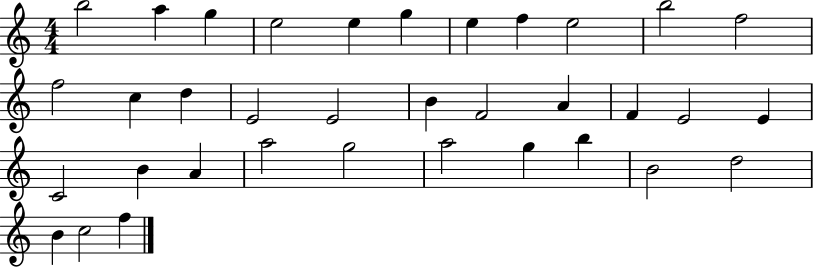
X:1
T:
M:4/4
L:1/8
K:C
b4 a2 g2 | e4 e2 g2 | e2 f2 e4 | b4 f4 |
f4 c2 d2 | E4 E4 | B2 F4 A2 | F2 E4 E2 |
C4 B2 A2 | a4 g4 | a4 g2 b2 | B4 d4 |
B2 c4 f2 |]